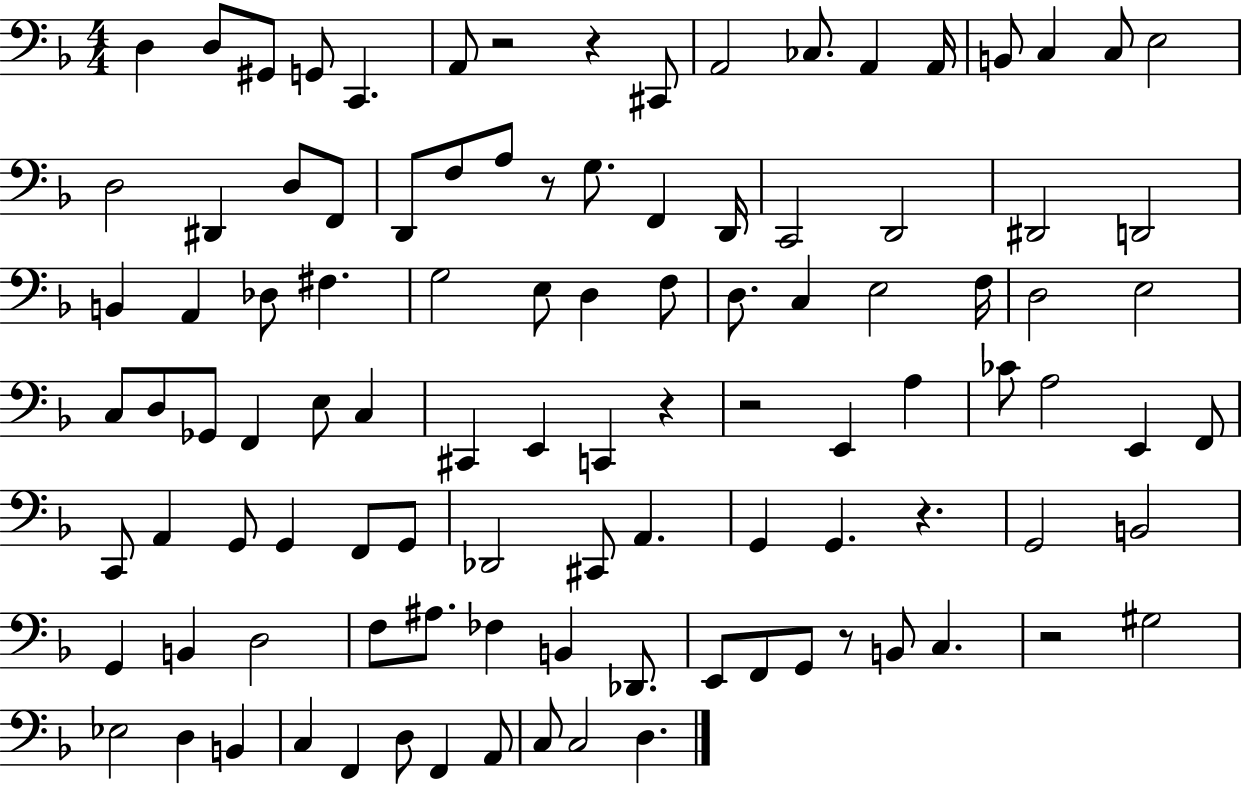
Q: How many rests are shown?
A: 8